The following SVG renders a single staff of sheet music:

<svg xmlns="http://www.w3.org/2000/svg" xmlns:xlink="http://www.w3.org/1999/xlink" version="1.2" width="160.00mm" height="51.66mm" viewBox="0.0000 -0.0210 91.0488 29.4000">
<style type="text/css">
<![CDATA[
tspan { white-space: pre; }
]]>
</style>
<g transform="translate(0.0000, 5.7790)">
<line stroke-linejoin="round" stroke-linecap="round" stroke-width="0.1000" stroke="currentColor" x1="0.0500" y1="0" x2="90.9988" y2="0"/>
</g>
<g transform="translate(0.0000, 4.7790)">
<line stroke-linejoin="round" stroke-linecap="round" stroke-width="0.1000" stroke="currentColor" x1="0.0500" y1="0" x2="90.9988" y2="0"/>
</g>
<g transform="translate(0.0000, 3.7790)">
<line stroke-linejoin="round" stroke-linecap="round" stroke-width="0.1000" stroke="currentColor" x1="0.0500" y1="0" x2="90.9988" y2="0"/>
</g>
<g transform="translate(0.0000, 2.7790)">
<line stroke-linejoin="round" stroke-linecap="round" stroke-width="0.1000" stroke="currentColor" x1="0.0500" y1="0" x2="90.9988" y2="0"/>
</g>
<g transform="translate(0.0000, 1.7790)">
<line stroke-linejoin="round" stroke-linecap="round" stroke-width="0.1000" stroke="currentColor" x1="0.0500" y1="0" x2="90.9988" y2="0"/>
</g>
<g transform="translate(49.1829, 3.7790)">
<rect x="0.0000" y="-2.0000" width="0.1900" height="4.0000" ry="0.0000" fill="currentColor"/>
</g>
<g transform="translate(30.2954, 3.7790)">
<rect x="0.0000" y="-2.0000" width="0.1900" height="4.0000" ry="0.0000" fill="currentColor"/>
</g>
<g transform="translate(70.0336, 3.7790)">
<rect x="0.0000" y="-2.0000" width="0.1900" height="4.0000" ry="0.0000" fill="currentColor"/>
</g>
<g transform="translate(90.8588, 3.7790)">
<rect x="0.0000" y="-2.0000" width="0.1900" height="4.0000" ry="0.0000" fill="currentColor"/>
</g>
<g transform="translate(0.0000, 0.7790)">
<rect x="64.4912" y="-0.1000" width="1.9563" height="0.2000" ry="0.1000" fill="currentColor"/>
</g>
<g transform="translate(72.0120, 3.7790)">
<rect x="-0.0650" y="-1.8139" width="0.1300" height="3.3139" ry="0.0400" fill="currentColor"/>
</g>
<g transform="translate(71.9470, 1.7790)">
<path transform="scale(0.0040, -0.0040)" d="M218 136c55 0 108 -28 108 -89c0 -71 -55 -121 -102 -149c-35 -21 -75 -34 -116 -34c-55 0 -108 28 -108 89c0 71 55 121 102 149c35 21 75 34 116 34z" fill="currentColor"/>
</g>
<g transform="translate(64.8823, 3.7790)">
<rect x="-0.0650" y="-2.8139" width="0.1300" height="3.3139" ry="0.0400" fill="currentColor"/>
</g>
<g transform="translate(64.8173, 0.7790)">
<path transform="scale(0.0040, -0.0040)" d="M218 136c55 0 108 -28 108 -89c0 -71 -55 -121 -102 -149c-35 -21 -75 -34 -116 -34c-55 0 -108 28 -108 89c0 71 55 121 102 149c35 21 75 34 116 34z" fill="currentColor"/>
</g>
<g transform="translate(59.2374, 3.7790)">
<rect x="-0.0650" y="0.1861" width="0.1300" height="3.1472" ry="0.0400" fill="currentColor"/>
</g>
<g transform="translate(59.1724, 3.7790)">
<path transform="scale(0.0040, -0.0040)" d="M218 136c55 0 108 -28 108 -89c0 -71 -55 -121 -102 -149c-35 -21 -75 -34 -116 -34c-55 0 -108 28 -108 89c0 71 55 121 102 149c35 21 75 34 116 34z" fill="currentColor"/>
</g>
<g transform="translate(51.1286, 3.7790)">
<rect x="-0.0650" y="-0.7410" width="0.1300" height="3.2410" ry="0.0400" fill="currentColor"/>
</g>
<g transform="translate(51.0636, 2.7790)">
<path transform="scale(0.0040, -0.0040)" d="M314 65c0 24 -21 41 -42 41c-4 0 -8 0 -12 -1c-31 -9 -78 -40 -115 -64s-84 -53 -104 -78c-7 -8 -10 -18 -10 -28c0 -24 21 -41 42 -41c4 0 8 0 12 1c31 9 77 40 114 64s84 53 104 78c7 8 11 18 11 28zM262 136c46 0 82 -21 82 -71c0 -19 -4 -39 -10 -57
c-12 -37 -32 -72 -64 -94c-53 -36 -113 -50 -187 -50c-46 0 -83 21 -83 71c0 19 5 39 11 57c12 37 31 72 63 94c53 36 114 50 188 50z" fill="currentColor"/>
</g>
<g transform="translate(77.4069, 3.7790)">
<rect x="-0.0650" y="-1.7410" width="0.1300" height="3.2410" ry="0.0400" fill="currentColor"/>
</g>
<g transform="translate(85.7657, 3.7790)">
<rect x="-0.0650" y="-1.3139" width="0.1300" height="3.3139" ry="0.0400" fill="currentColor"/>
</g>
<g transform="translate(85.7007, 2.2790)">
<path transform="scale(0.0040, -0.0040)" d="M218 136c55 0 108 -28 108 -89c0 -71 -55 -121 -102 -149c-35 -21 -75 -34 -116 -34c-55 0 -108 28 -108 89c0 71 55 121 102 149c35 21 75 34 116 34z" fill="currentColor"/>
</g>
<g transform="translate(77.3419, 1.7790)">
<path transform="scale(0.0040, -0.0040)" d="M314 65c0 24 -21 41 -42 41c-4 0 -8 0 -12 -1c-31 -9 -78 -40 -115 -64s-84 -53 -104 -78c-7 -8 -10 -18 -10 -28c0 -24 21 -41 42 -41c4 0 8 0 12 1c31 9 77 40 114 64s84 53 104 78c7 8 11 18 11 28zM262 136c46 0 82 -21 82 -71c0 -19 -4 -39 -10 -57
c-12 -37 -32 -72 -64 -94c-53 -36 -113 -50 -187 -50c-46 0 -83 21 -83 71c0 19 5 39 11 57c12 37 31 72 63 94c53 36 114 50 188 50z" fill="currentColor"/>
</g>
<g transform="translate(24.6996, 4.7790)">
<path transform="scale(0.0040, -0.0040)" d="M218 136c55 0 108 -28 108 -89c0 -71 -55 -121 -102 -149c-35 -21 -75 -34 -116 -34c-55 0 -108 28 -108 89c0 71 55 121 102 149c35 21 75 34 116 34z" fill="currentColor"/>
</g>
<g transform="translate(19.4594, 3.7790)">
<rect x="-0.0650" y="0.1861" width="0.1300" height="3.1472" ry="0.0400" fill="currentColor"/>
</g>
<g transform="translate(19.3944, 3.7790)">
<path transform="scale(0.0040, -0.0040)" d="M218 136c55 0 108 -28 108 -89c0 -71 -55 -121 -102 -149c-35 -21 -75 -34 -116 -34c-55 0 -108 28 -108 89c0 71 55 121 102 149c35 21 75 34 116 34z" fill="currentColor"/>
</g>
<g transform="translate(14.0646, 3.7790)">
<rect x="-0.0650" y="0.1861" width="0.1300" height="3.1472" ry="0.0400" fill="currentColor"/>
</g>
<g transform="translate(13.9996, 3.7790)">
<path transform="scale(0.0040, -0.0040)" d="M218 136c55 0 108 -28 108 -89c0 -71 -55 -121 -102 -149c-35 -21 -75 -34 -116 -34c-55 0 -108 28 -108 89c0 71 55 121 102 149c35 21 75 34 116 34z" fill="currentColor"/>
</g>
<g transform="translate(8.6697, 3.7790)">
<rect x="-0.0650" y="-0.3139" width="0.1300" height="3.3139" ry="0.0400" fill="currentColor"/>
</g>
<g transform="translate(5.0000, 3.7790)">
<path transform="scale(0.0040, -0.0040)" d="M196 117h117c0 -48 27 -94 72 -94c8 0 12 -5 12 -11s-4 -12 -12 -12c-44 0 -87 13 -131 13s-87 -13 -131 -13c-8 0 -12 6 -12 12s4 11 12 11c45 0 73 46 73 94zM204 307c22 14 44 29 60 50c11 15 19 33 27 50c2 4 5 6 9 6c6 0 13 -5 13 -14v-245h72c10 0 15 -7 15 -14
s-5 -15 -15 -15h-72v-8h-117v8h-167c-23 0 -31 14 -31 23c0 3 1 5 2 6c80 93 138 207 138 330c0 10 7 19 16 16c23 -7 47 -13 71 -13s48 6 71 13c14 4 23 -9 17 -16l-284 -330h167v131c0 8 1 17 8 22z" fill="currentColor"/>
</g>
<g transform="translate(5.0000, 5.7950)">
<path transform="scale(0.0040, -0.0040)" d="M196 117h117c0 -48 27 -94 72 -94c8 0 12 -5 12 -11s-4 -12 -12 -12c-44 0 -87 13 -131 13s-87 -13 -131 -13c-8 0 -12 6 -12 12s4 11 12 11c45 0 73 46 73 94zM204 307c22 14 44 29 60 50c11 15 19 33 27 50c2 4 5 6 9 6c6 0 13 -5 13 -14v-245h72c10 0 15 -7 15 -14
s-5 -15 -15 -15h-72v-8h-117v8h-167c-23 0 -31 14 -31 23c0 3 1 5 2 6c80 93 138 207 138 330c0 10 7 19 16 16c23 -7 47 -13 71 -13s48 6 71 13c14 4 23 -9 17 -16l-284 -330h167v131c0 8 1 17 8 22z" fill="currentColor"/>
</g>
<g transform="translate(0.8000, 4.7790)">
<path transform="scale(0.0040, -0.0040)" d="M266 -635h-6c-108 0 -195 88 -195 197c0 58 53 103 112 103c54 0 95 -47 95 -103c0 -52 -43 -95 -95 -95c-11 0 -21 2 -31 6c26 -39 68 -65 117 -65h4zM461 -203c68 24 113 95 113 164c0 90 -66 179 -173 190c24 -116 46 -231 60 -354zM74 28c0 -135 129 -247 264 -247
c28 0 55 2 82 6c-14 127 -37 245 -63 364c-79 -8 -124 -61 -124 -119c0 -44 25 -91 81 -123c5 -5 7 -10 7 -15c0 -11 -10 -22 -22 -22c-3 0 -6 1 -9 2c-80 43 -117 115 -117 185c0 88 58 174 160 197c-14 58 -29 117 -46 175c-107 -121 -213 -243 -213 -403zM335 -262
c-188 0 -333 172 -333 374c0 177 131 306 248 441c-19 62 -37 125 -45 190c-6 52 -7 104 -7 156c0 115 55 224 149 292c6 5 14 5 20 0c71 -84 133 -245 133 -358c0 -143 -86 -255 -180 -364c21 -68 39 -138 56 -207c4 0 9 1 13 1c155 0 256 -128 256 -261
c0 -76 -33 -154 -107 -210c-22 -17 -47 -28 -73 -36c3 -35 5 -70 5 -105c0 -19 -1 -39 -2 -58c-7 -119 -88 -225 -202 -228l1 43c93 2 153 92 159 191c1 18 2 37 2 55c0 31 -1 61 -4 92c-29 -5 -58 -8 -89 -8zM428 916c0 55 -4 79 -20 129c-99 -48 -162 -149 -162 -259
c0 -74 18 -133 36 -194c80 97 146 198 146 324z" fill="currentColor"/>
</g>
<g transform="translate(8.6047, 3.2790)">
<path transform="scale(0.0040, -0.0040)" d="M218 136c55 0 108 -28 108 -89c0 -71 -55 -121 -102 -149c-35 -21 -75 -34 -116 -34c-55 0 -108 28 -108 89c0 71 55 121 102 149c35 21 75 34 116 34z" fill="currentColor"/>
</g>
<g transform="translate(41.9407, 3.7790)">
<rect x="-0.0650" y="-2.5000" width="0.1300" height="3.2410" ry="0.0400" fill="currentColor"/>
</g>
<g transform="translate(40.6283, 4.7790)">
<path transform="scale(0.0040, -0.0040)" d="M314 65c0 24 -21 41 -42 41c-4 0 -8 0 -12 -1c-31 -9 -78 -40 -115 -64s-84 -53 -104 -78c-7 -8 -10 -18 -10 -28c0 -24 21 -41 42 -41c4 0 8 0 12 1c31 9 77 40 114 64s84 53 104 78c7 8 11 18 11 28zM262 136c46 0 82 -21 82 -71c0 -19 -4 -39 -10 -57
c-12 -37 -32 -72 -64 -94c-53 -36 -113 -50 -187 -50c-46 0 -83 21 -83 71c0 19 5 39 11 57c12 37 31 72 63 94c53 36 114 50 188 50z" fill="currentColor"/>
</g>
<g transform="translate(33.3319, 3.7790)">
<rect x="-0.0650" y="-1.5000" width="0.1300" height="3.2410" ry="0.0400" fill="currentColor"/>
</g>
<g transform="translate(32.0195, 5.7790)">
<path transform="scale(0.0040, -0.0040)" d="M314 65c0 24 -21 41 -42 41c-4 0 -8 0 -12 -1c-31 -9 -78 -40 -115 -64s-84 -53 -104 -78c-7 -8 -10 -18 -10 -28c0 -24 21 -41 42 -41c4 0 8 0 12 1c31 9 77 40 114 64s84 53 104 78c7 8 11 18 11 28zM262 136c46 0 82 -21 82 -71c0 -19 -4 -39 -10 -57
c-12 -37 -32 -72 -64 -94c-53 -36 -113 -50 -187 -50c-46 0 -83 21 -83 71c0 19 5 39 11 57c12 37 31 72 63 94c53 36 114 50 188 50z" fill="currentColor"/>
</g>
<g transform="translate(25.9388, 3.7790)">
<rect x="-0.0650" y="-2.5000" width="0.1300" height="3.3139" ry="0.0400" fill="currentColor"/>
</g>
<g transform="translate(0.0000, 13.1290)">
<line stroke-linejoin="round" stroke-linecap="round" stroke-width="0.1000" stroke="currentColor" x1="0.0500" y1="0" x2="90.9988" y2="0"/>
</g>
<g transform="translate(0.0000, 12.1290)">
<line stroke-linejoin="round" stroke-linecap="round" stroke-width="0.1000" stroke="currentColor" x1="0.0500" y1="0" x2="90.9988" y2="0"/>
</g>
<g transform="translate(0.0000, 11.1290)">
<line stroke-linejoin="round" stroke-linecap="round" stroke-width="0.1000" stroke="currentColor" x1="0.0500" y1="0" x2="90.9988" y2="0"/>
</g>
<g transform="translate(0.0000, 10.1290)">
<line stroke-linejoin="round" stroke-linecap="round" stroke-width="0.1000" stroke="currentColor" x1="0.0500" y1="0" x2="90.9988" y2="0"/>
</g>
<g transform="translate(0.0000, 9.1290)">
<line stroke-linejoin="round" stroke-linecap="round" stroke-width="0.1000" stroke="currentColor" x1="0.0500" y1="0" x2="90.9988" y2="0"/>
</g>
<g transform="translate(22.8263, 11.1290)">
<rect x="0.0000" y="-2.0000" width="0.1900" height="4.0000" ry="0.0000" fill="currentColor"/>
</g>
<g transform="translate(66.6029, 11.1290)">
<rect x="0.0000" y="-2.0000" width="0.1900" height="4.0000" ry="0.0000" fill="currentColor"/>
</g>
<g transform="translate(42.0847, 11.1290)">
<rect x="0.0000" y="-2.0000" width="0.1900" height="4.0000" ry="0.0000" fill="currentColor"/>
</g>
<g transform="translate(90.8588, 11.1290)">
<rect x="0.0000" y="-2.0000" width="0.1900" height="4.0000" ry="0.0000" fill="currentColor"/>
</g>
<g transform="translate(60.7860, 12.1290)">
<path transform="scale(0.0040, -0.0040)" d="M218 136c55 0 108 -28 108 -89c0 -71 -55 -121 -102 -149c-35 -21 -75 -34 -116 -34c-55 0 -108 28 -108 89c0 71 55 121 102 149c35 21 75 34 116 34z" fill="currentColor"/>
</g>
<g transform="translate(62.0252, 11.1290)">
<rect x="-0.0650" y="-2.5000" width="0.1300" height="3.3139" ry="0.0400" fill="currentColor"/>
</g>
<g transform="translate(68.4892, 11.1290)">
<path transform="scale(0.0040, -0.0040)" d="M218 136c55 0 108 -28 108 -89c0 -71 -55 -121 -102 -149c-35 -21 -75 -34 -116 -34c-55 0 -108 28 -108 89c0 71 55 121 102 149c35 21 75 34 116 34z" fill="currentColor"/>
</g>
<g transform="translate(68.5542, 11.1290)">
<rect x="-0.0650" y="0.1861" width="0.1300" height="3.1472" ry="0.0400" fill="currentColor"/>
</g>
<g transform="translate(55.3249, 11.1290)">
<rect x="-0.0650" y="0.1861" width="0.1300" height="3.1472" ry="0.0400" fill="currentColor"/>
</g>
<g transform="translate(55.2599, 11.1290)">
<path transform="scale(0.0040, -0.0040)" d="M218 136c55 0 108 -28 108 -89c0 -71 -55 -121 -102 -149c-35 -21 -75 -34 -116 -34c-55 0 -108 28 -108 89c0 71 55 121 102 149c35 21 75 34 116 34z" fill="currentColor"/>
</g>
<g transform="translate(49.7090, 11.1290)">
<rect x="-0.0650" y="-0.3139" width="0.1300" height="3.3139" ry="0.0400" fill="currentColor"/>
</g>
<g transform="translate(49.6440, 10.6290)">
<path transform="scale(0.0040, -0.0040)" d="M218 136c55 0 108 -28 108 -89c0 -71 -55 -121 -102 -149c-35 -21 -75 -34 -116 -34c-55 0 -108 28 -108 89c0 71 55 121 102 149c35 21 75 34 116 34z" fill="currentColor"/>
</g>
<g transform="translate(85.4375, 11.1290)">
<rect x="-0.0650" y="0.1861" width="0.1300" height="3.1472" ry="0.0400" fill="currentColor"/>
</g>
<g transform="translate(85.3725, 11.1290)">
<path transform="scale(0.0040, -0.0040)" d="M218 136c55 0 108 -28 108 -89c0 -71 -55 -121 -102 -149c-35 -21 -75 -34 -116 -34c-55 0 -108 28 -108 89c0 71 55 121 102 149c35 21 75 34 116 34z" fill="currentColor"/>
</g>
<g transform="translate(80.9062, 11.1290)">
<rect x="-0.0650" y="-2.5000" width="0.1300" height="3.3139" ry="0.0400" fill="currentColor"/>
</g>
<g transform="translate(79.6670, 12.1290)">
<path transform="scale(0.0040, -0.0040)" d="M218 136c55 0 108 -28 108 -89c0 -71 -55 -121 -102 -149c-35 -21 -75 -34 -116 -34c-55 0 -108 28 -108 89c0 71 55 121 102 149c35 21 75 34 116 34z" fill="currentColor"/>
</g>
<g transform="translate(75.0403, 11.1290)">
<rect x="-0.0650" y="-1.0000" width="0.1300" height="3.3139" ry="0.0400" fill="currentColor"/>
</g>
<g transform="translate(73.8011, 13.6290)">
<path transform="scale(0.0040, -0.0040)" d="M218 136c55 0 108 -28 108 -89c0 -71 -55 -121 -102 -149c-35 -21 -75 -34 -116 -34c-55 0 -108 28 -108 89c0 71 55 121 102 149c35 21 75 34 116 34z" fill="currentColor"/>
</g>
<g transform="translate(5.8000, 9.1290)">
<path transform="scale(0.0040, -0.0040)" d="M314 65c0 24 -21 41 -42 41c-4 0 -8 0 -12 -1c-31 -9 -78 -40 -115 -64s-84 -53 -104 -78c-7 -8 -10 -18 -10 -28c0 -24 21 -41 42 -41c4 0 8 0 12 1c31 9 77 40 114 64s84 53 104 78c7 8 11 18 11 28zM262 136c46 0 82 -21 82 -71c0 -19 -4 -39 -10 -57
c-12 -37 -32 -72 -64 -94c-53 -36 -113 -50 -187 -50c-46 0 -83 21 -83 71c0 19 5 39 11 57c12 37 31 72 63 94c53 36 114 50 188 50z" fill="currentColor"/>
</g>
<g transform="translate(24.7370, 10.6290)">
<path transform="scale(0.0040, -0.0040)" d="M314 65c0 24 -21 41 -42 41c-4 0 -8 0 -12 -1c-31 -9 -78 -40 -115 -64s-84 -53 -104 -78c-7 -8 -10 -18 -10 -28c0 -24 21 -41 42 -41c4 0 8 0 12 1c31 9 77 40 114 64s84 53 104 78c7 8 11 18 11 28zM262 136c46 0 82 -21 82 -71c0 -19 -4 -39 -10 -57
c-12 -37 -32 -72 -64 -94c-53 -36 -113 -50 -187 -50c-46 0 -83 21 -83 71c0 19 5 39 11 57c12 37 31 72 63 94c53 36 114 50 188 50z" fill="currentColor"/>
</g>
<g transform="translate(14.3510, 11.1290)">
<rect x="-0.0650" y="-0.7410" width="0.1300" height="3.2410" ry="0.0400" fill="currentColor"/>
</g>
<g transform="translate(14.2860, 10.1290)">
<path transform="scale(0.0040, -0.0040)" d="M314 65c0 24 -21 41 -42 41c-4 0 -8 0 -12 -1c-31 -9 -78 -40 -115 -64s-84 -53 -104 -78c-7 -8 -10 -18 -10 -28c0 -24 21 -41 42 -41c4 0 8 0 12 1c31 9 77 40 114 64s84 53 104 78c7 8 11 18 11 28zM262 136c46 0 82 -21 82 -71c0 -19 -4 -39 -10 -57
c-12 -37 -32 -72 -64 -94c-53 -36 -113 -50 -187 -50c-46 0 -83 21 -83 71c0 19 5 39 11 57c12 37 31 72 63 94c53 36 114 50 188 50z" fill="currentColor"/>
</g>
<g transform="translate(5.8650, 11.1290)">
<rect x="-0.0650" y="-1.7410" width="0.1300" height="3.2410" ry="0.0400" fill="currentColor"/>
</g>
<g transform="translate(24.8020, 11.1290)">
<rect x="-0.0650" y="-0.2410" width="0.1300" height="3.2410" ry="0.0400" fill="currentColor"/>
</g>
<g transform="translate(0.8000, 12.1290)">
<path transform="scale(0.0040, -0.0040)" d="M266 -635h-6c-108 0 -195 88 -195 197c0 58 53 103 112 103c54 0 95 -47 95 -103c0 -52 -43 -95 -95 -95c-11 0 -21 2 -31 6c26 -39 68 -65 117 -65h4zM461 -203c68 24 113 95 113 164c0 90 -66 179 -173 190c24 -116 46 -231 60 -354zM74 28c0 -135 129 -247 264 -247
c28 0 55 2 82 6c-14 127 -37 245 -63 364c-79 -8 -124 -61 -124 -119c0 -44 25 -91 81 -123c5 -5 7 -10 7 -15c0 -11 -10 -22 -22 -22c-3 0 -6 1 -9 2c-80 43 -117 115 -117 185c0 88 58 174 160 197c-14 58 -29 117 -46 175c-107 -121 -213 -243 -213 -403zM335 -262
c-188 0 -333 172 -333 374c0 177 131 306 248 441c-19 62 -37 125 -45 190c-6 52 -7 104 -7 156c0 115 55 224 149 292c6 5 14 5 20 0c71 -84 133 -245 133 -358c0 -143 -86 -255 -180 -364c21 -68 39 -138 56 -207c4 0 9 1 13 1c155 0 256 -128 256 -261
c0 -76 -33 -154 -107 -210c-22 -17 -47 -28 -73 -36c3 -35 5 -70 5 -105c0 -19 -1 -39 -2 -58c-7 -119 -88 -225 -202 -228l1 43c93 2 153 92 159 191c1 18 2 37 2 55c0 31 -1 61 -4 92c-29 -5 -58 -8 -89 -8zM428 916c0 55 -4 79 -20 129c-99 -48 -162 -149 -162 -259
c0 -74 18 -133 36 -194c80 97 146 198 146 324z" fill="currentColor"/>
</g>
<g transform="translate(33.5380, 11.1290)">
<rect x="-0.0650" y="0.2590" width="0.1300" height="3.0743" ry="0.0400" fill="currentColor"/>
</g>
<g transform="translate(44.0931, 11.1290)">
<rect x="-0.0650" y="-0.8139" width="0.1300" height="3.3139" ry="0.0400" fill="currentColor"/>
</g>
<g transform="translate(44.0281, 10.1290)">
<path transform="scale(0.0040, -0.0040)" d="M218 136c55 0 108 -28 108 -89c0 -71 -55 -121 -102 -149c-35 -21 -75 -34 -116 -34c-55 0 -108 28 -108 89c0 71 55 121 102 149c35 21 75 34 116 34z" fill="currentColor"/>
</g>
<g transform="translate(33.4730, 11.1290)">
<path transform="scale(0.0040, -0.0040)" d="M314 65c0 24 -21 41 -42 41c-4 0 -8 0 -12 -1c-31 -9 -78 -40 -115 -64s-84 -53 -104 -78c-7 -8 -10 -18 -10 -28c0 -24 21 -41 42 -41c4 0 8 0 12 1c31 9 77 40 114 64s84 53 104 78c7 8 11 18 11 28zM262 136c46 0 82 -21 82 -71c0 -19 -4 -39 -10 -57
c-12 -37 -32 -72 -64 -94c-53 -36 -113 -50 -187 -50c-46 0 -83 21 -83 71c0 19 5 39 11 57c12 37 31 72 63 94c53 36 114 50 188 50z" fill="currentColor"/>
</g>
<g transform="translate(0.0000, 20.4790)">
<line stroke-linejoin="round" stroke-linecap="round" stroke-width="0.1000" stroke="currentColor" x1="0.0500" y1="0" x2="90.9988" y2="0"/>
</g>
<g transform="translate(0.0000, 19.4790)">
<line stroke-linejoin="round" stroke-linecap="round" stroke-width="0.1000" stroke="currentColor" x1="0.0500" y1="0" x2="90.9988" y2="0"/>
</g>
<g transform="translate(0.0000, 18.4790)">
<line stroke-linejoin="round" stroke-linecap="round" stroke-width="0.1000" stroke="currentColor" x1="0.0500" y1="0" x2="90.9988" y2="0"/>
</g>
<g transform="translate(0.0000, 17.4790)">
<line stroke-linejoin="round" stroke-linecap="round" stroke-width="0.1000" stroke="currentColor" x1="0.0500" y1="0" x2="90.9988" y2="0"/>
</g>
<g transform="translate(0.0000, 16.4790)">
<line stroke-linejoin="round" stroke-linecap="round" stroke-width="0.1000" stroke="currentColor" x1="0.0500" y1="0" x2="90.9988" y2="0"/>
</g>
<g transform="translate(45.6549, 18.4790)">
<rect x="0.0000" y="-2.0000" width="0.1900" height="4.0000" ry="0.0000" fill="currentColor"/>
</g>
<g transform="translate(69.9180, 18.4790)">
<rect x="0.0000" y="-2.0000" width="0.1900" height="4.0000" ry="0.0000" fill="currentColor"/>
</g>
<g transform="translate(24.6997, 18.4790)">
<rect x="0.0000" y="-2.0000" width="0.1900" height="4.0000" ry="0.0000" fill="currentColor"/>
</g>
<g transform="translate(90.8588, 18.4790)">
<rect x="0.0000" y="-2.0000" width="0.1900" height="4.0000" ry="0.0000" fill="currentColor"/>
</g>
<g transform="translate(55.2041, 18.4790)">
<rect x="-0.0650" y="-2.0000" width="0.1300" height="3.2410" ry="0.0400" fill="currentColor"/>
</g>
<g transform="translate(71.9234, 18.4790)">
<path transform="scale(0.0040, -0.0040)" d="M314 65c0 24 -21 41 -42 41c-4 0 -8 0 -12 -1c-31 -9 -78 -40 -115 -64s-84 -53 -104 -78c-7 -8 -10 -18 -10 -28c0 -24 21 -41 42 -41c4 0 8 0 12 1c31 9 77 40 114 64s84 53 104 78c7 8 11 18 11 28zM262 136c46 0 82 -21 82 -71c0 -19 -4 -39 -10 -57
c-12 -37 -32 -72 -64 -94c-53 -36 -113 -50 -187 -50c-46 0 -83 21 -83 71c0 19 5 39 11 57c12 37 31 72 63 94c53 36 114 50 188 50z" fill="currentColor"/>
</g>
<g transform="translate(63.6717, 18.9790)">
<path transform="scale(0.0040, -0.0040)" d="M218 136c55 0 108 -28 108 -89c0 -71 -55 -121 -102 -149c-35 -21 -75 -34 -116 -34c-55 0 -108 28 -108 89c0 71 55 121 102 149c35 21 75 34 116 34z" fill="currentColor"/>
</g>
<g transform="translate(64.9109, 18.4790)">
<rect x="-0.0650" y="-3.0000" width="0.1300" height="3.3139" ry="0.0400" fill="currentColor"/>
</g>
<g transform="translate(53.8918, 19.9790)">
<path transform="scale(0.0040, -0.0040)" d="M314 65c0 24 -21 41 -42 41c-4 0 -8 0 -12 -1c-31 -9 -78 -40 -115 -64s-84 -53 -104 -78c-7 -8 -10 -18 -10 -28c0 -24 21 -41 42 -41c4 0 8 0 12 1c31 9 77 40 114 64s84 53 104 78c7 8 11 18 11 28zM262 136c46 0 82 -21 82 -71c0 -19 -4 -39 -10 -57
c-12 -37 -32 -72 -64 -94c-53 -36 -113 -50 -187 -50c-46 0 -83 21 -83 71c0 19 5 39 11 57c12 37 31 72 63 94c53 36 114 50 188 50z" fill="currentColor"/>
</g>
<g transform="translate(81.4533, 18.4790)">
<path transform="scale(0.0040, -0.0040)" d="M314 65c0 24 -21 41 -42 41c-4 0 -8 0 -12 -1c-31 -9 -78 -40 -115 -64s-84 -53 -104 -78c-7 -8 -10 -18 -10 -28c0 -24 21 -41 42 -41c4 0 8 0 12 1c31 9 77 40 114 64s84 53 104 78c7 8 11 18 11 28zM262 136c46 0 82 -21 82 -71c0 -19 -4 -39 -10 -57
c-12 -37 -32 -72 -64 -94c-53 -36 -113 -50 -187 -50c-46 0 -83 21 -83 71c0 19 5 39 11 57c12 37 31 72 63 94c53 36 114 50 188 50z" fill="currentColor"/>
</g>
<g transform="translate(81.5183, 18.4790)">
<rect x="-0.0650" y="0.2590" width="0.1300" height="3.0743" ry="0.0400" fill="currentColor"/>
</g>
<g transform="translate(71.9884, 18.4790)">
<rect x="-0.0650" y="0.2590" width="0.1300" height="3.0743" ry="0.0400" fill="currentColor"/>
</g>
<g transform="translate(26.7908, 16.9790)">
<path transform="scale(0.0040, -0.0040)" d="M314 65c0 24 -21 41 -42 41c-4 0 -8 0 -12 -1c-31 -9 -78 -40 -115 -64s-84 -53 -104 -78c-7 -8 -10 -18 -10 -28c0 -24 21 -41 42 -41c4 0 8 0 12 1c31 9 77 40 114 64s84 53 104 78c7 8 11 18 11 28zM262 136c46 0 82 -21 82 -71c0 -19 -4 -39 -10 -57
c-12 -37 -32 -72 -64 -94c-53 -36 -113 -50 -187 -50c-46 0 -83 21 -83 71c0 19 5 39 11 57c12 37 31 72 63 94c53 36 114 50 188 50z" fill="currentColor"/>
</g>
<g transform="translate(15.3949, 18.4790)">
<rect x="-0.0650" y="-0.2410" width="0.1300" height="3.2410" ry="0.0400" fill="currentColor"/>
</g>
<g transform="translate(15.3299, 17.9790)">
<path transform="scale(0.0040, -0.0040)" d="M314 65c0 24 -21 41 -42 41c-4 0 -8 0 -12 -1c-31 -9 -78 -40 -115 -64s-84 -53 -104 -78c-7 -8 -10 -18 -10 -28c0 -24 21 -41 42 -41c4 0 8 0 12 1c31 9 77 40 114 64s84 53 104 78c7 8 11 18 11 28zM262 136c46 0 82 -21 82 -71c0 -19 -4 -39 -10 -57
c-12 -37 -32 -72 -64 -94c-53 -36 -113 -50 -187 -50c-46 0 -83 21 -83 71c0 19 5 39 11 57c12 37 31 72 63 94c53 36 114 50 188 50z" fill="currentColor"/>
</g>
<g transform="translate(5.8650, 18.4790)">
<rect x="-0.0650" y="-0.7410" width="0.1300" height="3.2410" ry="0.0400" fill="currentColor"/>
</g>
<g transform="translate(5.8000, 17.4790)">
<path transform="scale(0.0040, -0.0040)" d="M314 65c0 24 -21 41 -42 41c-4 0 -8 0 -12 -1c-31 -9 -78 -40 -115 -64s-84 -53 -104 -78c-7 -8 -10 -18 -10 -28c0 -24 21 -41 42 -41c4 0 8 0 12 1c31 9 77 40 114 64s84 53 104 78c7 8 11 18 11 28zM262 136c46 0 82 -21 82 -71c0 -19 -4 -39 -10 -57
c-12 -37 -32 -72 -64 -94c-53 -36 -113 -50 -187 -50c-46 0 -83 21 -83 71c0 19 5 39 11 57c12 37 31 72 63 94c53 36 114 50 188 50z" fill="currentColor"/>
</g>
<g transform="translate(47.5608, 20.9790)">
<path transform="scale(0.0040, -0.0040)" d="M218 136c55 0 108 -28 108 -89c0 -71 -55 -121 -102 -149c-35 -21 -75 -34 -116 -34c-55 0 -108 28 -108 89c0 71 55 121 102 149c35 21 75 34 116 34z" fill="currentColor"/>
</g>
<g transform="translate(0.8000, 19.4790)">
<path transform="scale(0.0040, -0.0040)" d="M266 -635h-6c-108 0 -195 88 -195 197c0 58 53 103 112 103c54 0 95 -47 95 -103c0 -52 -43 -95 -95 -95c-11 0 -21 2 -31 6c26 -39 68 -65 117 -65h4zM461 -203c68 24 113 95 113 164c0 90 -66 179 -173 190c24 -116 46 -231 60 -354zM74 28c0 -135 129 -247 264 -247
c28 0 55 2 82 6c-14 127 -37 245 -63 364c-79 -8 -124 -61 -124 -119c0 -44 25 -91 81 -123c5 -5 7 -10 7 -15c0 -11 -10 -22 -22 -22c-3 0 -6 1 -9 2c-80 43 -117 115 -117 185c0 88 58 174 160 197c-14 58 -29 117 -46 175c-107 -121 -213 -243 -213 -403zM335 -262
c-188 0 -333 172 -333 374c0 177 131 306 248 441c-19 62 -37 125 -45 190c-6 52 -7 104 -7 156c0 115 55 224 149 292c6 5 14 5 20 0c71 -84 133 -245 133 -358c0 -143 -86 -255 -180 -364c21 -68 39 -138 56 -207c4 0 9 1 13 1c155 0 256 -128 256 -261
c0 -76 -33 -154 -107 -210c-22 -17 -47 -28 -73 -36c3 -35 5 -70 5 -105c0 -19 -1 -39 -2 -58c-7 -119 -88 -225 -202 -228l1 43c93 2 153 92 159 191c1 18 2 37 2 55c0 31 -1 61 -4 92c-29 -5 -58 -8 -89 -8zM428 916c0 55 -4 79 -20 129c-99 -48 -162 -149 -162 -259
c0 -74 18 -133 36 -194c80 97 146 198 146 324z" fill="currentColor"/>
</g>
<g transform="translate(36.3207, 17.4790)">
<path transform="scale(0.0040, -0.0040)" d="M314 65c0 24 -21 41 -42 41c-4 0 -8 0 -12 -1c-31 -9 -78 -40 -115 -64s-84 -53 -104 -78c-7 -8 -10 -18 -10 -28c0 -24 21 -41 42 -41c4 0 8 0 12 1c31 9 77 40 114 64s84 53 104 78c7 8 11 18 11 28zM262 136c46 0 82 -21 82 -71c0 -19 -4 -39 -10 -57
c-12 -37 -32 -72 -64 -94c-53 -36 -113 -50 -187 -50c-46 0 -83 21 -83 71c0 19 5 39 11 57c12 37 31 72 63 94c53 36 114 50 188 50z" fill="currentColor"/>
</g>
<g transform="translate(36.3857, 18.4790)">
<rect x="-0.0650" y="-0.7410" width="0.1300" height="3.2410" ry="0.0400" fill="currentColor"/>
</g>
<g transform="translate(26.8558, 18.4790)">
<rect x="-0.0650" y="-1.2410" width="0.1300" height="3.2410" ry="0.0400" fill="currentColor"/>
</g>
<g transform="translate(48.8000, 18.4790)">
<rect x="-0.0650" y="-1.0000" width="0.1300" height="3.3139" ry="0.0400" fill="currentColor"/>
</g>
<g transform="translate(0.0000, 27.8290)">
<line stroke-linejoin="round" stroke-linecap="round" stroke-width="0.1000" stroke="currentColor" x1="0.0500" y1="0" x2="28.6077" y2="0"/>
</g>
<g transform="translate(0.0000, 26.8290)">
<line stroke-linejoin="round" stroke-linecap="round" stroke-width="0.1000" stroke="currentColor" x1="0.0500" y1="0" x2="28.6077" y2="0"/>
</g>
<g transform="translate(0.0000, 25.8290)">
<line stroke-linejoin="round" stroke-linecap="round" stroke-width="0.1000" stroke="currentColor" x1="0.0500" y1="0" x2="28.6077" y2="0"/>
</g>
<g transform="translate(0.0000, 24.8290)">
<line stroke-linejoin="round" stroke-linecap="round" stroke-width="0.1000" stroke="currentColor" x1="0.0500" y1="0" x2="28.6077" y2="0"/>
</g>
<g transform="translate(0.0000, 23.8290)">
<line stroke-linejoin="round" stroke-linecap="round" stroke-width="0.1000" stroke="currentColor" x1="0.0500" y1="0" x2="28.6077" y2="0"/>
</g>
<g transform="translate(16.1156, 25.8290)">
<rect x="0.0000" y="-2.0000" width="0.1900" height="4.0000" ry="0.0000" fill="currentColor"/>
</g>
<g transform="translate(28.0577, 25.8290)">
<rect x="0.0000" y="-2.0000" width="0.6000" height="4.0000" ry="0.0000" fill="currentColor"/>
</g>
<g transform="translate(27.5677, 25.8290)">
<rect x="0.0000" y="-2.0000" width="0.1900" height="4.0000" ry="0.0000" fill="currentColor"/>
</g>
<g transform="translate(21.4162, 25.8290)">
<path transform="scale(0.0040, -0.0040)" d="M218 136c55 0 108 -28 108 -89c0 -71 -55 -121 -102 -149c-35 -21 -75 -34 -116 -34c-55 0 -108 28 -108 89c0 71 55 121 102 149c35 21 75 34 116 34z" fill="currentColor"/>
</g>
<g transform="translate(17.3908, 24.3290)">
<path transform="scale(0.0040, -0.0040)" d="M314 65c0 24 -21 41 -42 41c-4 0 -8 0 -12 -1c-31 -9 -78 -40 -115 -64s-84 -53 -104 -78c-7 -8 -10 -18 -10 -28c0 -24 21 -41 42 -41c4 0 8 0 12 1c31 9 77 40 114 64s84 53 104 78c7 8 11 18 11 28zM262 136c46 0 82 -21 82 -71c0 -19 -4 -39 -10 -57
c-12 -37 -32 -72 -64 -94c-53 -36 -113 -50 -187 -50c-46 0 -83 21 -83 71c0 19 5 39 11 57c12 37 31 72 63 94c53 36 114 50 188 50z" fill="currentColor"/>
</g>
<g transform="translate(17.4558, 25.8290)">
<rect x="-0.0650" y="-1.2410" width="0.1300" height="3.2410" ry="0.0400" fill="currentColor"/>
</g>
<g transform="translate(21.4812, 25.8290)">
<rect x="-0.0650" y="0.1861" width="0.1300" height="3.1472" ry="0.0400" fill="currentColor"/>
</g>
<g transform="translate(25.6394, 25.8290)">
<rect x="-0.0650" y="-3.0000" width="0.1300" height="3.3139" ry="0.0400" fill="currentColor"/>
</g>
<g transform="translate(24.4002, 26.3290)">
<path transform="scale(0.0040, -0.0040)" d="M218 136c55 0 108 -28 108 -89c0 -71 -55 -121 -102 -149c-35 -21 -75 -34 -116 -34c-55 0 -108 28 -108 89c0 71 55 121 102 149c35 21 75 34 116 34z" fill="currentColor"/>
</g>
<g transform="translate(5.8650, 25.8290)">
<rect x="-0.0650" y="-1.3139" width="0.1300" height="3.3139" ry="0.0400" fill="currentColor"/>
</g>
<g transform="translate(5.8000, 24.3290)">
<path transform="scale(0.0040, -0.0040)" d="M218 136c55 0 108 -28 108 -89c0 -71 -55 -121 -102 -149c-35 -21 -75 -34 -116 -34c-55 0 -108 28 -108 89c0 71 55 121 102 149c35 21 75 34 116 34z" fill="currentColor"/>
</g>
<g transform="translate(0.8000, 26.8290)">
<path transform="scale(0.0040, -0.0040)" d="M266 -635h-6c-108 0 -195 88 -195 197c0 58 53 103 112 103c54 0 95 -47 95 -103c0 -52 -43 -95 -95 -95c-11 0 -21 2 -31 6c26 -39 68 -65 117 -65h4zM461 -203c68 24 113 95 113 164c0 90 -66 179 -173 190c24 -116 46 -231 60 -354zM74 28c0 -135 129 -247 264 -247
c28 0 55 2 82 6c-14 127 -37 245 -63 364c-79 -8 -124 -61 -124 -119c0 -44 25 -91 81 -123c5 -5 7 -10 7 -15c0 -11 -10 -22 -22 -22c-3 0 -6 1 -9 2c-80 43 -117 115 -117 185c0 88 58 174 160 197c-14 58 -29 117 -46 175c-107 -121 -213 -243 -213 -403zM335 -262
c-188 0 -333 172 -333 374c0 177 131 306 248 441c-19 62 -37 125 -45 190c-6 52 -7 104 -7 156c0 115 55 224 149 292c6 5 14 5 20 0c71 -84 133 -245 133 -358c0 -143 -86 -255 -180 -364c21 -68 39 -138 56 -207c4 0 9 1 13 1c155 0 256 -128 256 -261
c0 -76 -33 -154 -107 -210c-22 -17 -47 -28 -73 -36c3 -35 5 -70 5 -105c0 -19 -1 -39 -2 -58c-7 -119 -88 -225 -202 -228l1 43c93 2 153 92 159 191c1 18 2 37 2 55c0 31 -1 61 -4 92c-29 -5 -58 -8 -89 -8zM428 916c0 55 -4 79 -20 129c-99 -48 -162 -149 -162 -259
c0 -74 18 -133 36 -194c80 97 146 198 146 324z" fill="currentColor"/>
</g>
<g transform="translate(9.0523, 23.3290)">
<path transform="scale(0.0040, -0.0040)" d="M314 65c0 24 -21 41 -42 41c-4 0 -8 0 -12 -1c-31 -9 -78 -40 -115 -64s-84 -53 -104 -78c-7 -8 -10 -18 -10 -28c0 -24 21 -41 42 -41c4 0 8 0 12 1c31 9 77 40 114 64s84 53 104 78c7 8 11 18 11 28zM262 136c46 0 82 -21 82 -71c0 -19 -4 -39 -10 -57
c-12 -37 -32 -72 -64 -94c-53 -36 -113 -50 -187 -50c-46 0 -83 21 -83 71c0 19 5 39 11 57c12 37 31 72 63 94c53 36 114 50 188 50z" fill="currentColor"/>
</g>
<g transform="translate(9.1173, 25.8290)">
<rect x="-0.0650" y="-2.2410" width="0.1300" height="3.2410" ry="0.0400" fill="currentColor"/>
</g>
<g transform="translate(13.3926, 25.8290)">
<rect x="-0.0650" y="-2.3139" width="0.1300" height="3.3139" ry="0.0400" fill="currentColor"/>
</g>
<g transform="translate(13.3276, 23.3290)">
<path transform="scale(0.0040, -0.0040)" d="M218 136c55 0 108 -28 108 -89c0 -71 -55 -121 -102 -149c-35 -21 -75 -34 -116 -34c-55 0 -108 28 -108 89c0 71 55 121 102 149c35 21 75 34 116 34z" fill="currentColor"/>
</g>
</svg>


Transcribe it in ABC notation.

X:1
T:
M:4/4
L:1/8
K:C
c2 B2 B2 G2 | E4 G4 | d4 B2 a2 | f2 f4 e2 |
f4 d4 | c4 B4 | d2 c2 B2 G2 | B2 D2 G2 B2 |
d4 c4 | e4 d4 | D2 F4 A2 | B4 B4 |
e2 g4 g2 | e4 B2 A2 |]